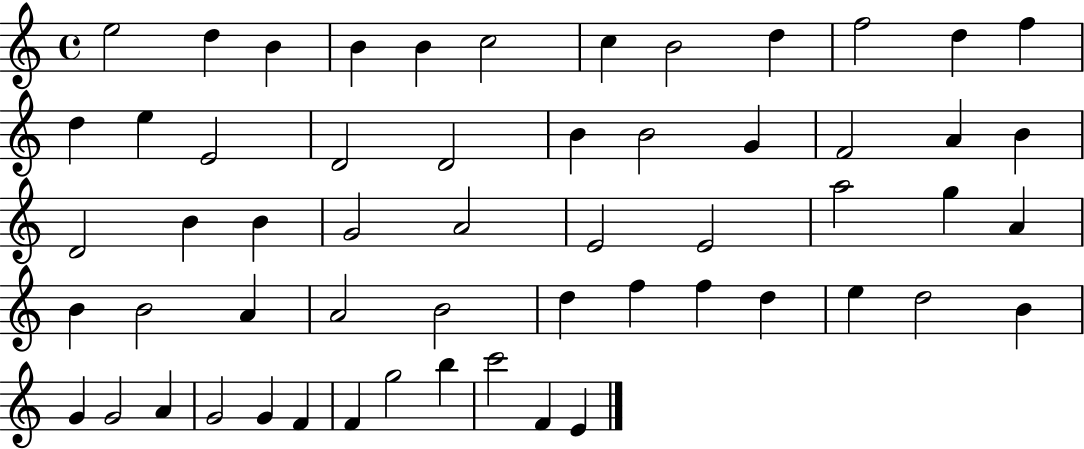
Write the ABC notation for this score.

X:1
T:
M:C
L:1/8
K:C
e4 d2 B2 | B2 B2 c4 | c2 B4 d2 | f4 d2 f2 |
d2 e2 E4 | D4 D4 | B2 B4 G2 | F4 A2 B2 |
D4 B2 B2 | G4 A4 | E4 E4 | a4 g2 A2 |
B2 B4 A2 | A4 B4 | d2 f2 f2 d2 | e2 d4 B2 |
G2 G4 A2 | G4 G2 F2 | F2 g4 b2 | c'4 F2 E2 |]